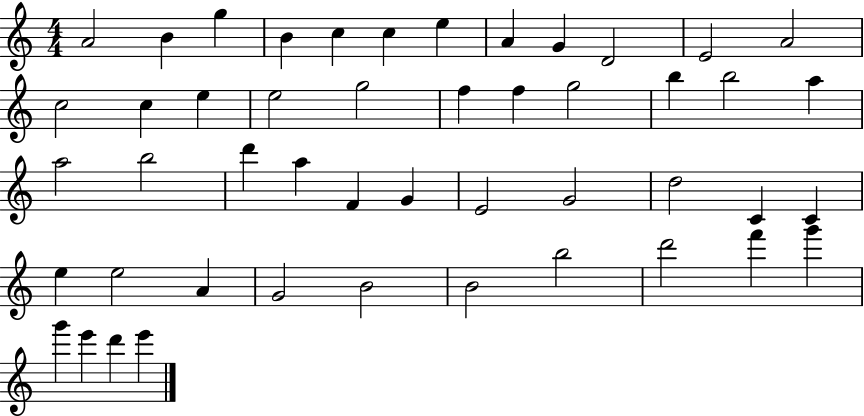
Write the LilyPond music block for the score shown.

{
  \clef treble
  \numericTimeSignature
  \time 4/4
  \key c \major
  a'2 b'4 g''4 | b'4 c''4 c''4 e''4 | a'4 g'4 d'2 | e'2 a'2 | \break c''2 c''4 e''4 | e''2 g''2 | f''4 f''4 g''2 | b''4 b''2 a''4 | \break a''2 b''2 | d'''4 a''4 f'4 g'4 | e'2 g'2 | d''2 c'4 c'4 | \break e''4 e''2 a'4 | g'2 b'2 | b'2 b''2 | d'''2 f'''4 g'''4 | \break g'''4 e'''4 d'''4 e'''4 | \bar "|."
}